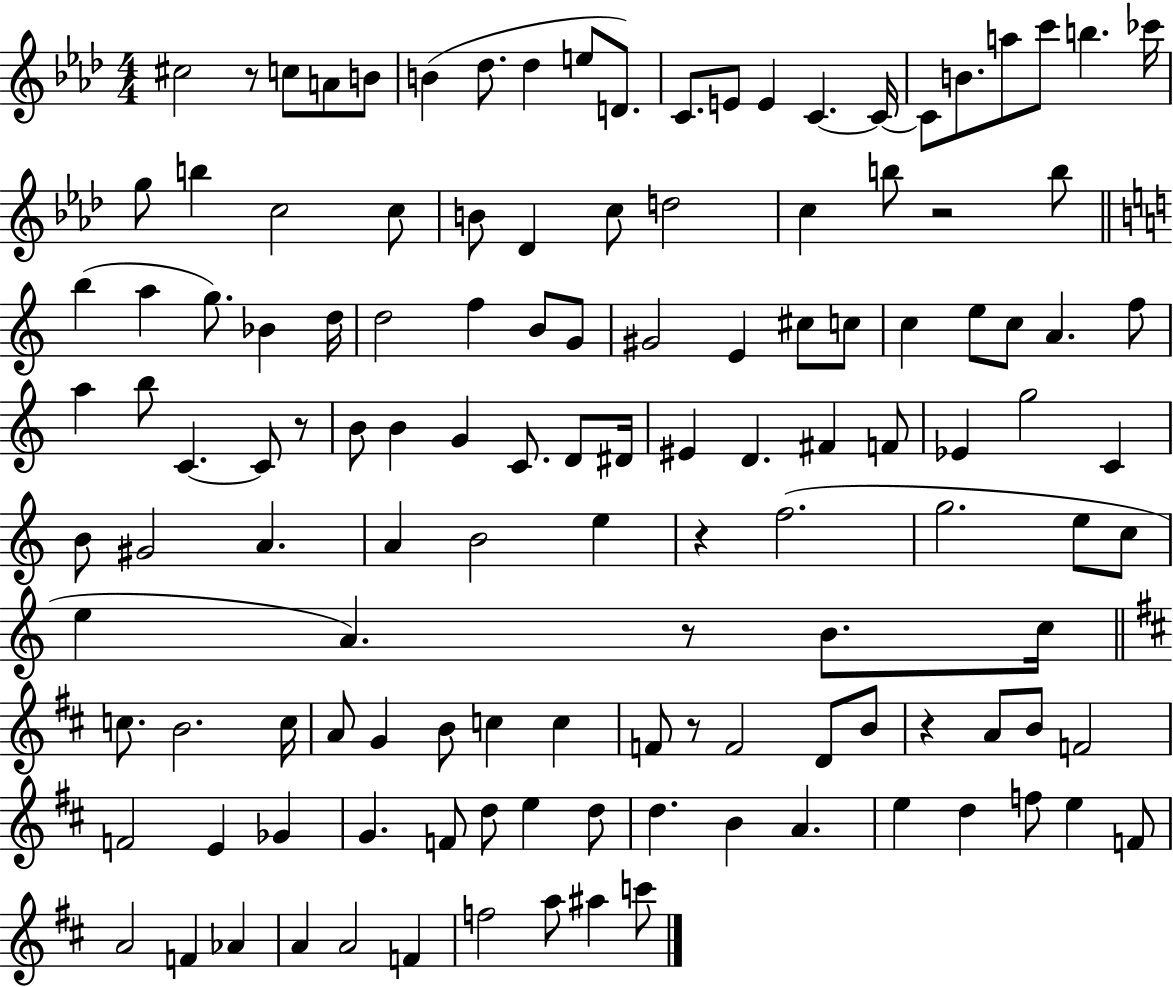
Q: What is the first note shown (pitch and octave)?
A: C#5